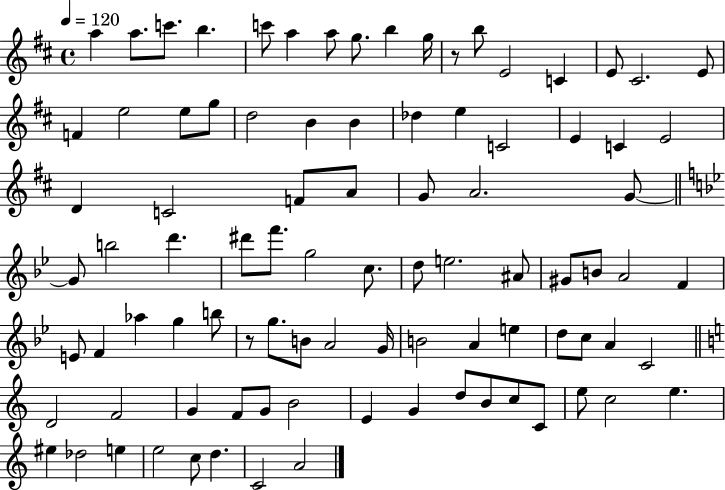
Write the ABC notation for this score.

X:1
T:
M:C
L:1/8
Q:1/4=120
K:D
a2 a3/2 =c'3/2 b3 | =c' a2 a g3/2 b2 g/2 | z b E4 =C2 | E C6 E |
=F2 e4 e g | d4 B2 B2 | _d2 e2 =C4 | E2 =C2 E4 |
D2 =C4 =F A | G A6 G- ||
K:Gm
G =b4 d'3 | ^d' f'3/2 g4 c3/2 | d =e6 ^A | ^G =B A4 F2 |
=E F2 _a2 g2 =b | z g3/2 =B A4 G/2 | =B4 A2 =e2 | d c A2 C4 ||
K:C
D4 F4 | G2 F G B4 | E2 G2 d B c C | e c4 e3 |
^e2 _d4 =e2 | e4 c d3 | C4 A4 |]